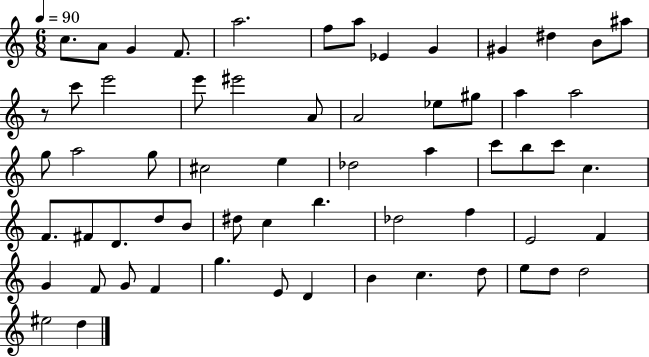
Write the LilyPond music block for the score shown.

{
  \clef treble
  \numericTimeSignature
  \time 6/8
  \key c \major
  \tempo 4 = 90
  c''8. a'8 g'4 f'8. | a''2. | f''8 a''8 ees'4 g'4 | gis'4 dis''4 b'8 ais''8 | \break r8 c'''8 e'''2 | e'''8 eis'''2 a'8 | a'2 ees''8 gis''8 | a''4 a''2 | \break g''8 a''2 g''8 | cis''2 e''4 | des''2 a''4 | c'''8 b''8 c'''8 c''4. | \break f'8. fis'8 d'8. d''8 b'8 | dis''8 c''4 b''4. | des''2 f''4 | e'2 f'4 | \break g'4 f'8 g'8 f'4 | g''4. e'8 d'4 | b'4 c''4. d''8 | e''8 d''8 d''2 | \break eis''2 d''4 | \bar "|."
}